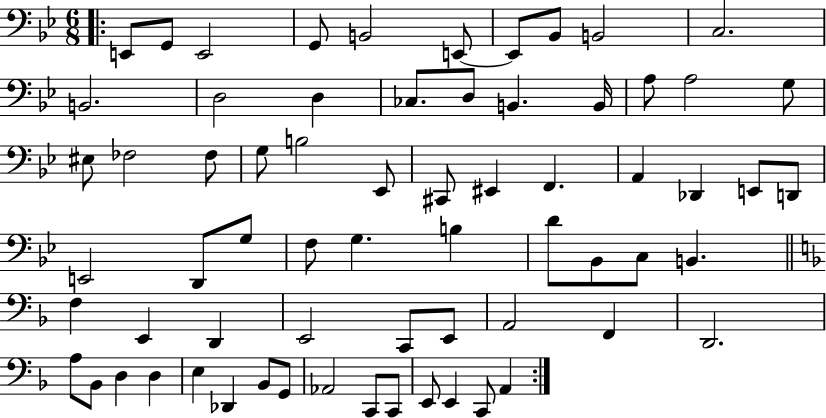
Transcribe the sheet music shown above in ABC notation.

X:1
T:
M:6/8
L:1/8
K:Bb clef=bass
|: =E,, G,, =E,,4 | G,, =B,,4 =E,,- | =E,, B,, =B,,4 | C,6 |
=B,,6 | D,4 D,2 | _C,3/2 D, =B,,3 =B,,/2 | A, A,4 G, |
^E, _F,4 _F, | G, =B,4 E,, | ^C,, ^E,,2 F,,3 | A,,2 _D,,2 =E,, =D,, |
=E,,4 D,, G, | F, G,3 =B,2 | D B,, C, =B,,3 ||
K:Dm clef=bass
F,2 E,,2 D,,2 | E,,4 C,, E,, | A,,4 F,,2 | D,,6 |
A, B,, D,2 D,2 | E,2 _D,,2 B,, G,, | _A,,4 C,, C,, | E,, E,,2 C,, A,,2 :|